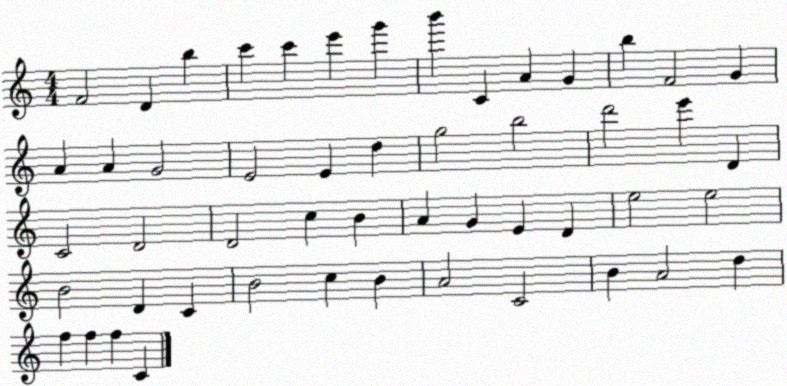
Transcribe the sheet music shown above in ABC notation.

X:1
T:
M:4/4
L:1/8
K:C
F4 D2 b2 | c'2 c'2 e'2 g'2 | b'2 C2 A2 G2 | b2 F4 G2 |
A2 A2 G4 | E4 E2 d2 | g4 b4 | d'4 e'2 D2 |
C4 D4 | D4 c2 B2 | A2 G2 E2 D2 | e4 e4 |
B4 D2 C2 | B4 c2 B2 | A4 C4 | B2 A4 d2 |
f2 f2 f2 C2 |]